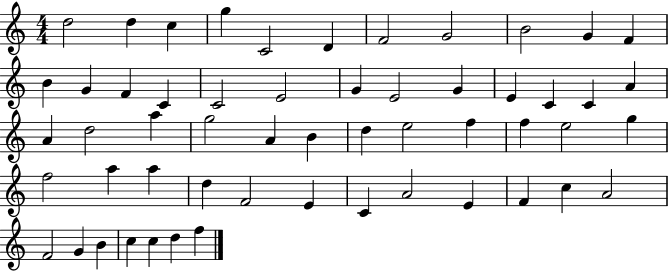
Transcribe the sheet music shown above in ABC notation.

X:1
T:
M:4/4
L:1/8
K:C
d4 d2 c2 | g2 C4 D2 | F4 G4 | B4 G2 F2 |
B2 G2 F2 C2 | C4 E4 | G2 E4 G2 | E2 C2 C2 A2 |
A2 d4 a2 | g4 A2 B2 | d2 e4 f2 | f2 e4 g2 |
f4 a2 a2 | d2 F4 E2 | C2 A4 E2 | F2 c2 A4 |
F4 G2 B2 | c2 c2 d2 f2 |]